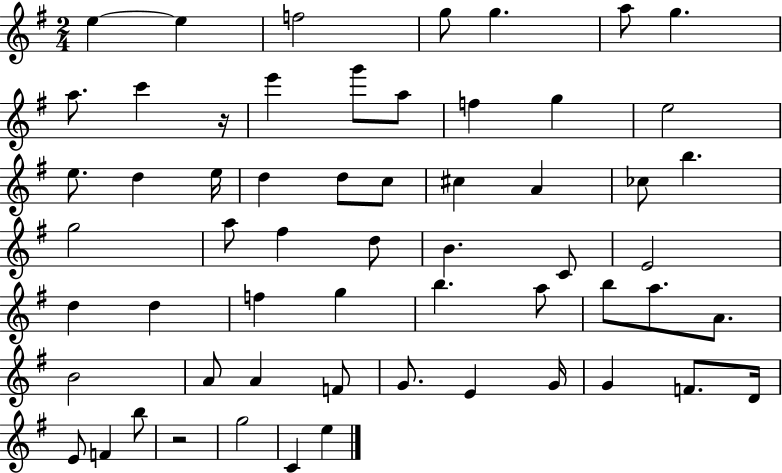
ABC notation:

X:1
T:
M:2/4
L:1/8
K:G
e2- e2 | =f4 | g g3 | a g3 |
a3/2 c'2 z/2 | e'2 g' a | =f2 g2 | e4 |
e3/2 d2 e/2 | d2 d c | ^c2 A2 | _c b3 |
g4 | a f2 d | B3 C | E4 |
d2 d2 | =f2 g2 | b3 a | b a3/2 A3/2 |
B4 | A A2 =F | G3/2 E2 G/2 | G2 =F3/2 D/2 |
E =F2 b | z4 | g4 | C2 e2 |]